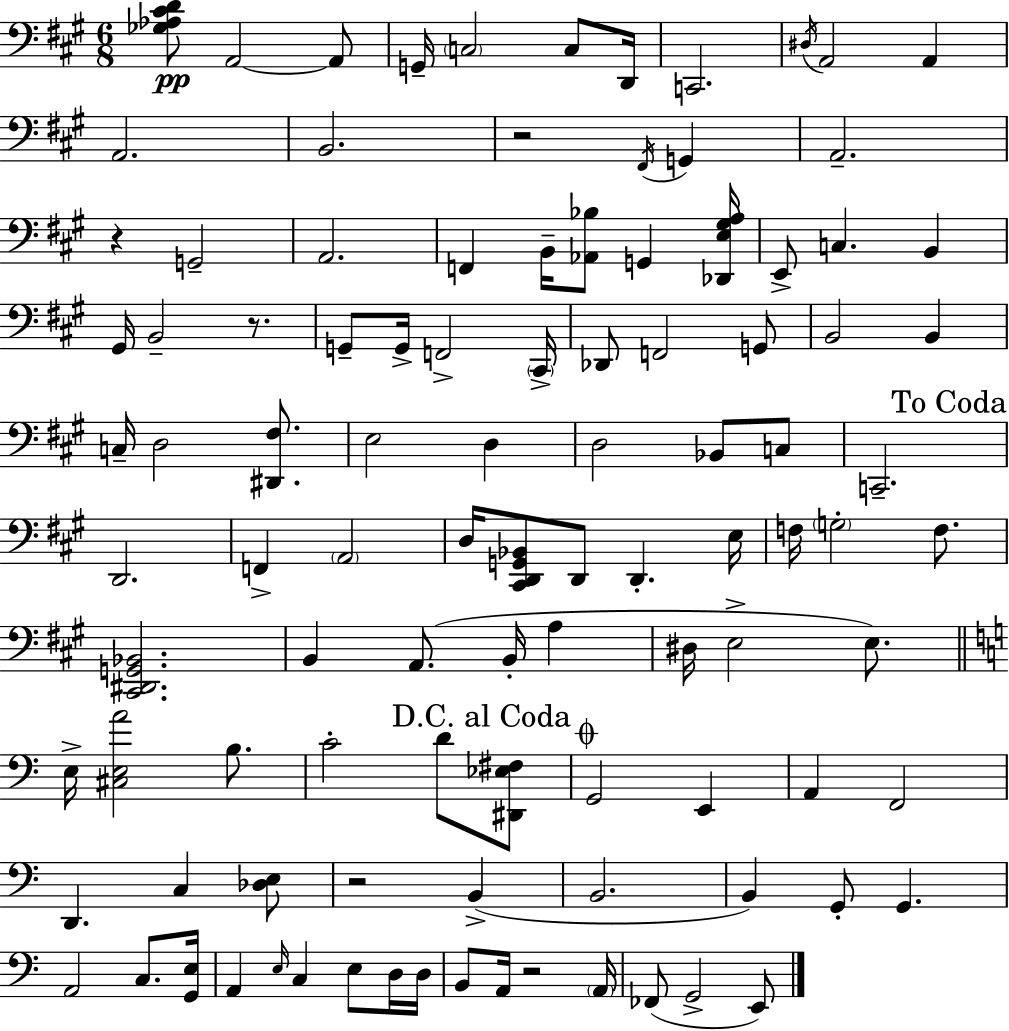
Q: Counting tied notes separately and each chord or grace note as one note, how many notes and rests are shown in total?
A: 103